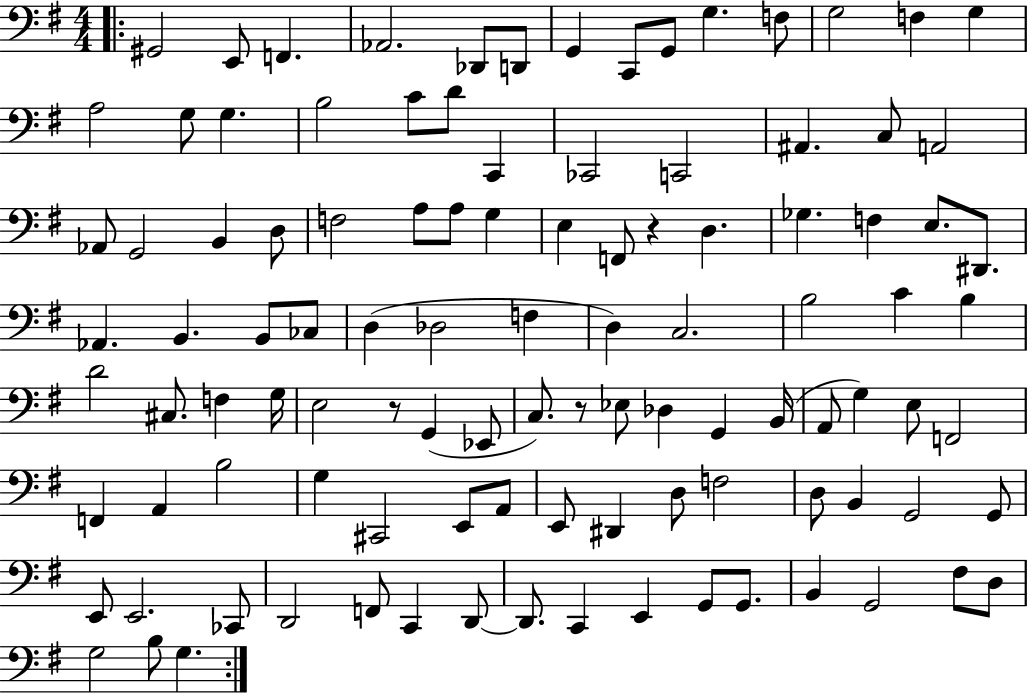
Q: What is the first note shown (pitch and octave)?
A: G#2